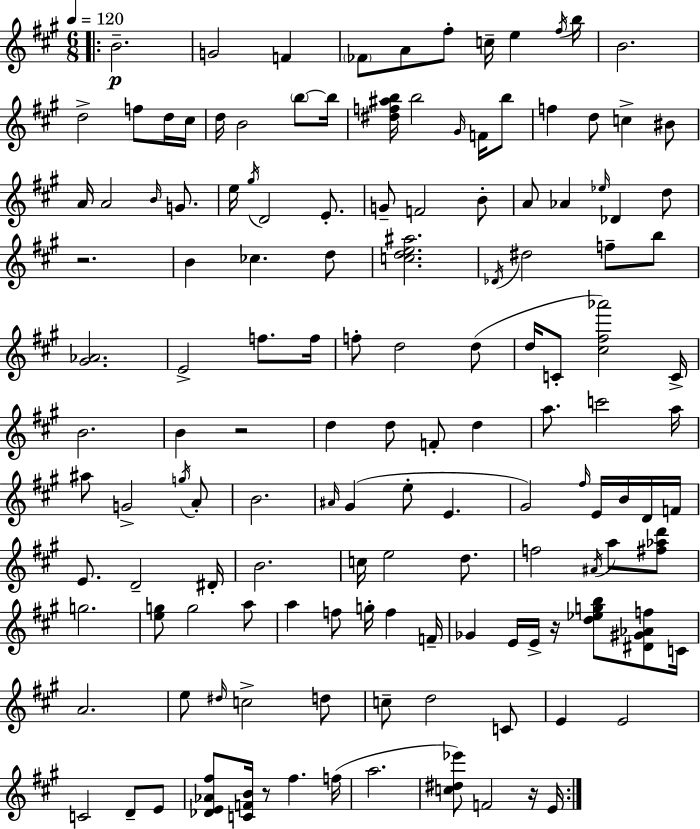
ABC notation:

X:1
T:
M:6/8
L:1/8
Q:1/4=120
K:A
|: !p!!tenuto!B6 | =G4 =F2 | _F A .^f !tenuto!=c/2 e2 {/^f/2} b/2 | B6 |
!accent!d4 =f d/2 c/2 | d/2 B4 b- b/2 | [^d=f^ab]/2 b4 {G/2} =F/2 b | =f2 d !accent!=c2 ^B |
A/2 A4 {B/2} =G3/2 | e/2 {/g/2} D4 .E3/2 | !tenuto!=G =F4 .B | A _A2 {_e/2} _D2 =d |
z6 | B2 _c3 d | [=cde^a]6 | {/_D/2} ^d4 !tenuto!=f b |
[G_A]6 | !accent!E4 =f3/2 =f/2 | .=f d4 (d | d/2 .=C [^cf_a']4) !accent!=C/2 |
B6 | B2 z4 | d2 d .=F d2 | a3/2 =c'4 a/2 |
^a !accent!=G4 {/=g/2} .=A | B6 | {^A/2} (G2 .e E3 | G4) {f/2} E/2 B/2 D/2 =F/2 |
E3/2 !tenuto!D4 .^D/2 | B6 | =c/2 e4 d3/2 | =f4 {/^A/2} =a [^f_ad'] |
=g6 | [e=g] =g4 a | a2 =f .=g/2 =f2 !tenuto!=F/2 | _G2 E/2 !accent!E/2 z/2 [d_e=gb] [^D^G_A=f] =C/2 |
A6 | e {^d/2} !accent!=c4 =d | !tenuto!=c d4 =C | E2 E4 |
=C4 !tenuto!D E | [_DE_Af] [=C=FB]/2 z ^f3 (=f/2 | a6 | [=c^d_e']) =F4 z/2 =E/2 :|